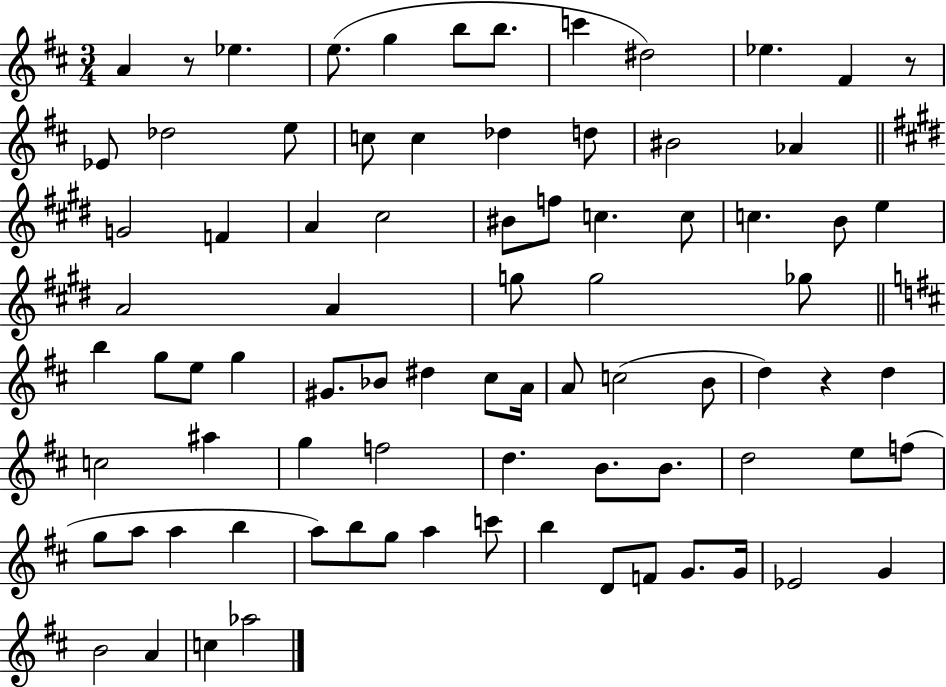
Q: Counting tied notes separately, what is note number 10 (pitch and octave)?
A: F#4